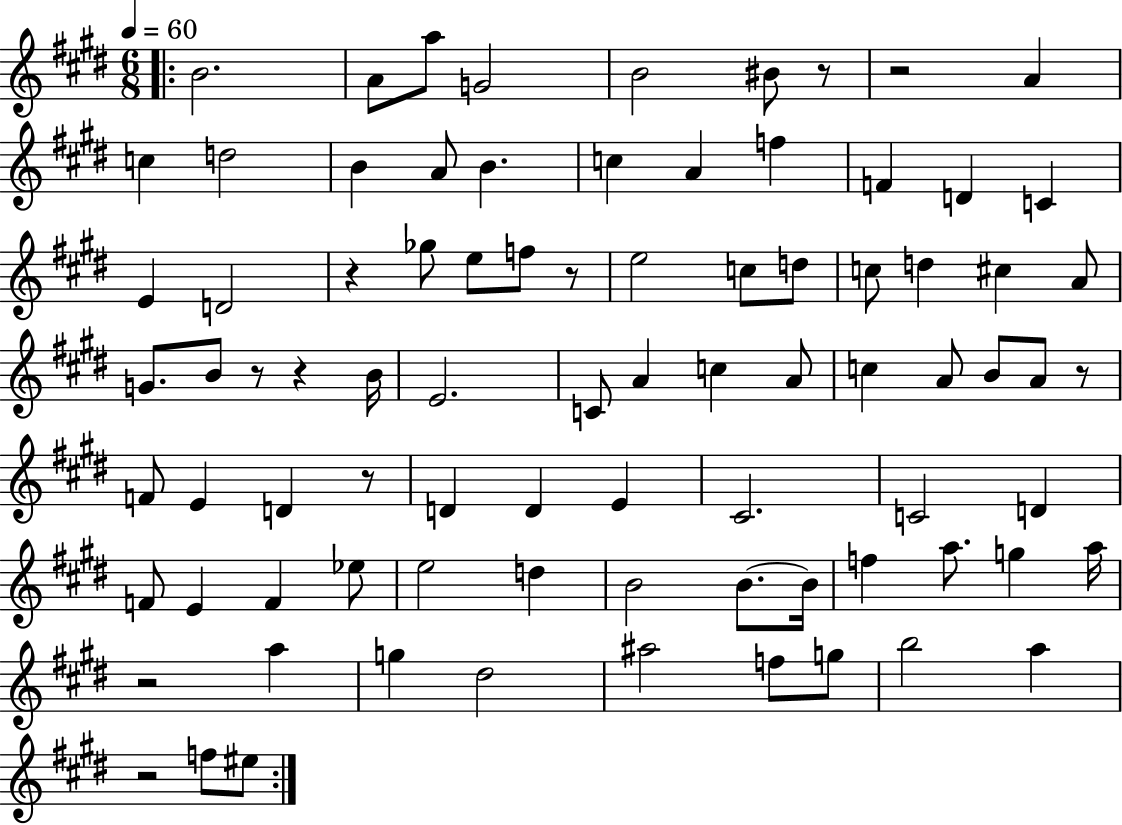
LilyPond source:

{
  \clef treble
  \numericTimeSignature
  \time 6/8
  \key e \major
  \tempo 4 = 60
  \repeat volta 2 { \bar ".|:" b'2. | a'8 a''8 g'2 | b'2 bis'8 r8 | r2 a'4 | \break c''4 d''2 | b'4 a'8 b'4. | c''4 a'4 f''4 | f'4 d'4 c'4 | \break e'4 d'2 | r4 ges''8 e''8 f''8 r8 | e''2 c''8 d''8 | c''8 d''4 cis''4 a'8 | \break g'8. b'8 r8 r4 b'16 | e'2. | c'8 a'4 c''4 a'8 | c''4 a'8 b'8 a'8 r8 | \break f'8 e'4 d'4 r8 | d'4 d'4 e'4 | cis'2. | c'2 d'4 | \break f'8 e'4 f'4 ees''8 | e''2 d''4 | b'2 b'8.~ b'16 | f''4 a''8. g''4 a''16 | \break r2 a''4 | g''4 dis''2 | ais''2 f''8 g''8 | b''2 a''4 | \break r2 f''8 eis''8 | }
}